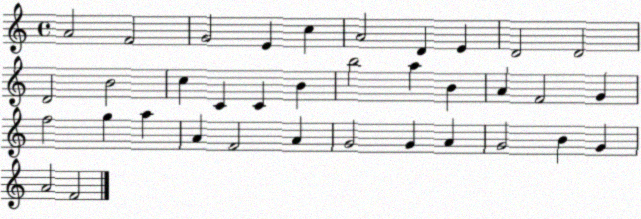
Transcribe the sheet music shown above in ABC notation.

X:1
T:
M:C
L:1/8
K:C
A4 F4 | G4 E2 c2 | A4 D2 E2 | D4 D4 |
D4 B4 | c2 C2 C2 B2 | b4 a2 B2 | A2 F4 G2 |
f4 g2 a2 | A2 F4 A2 | G4 G2 A2 | G4 B2 G2 |
A4 F4 |]